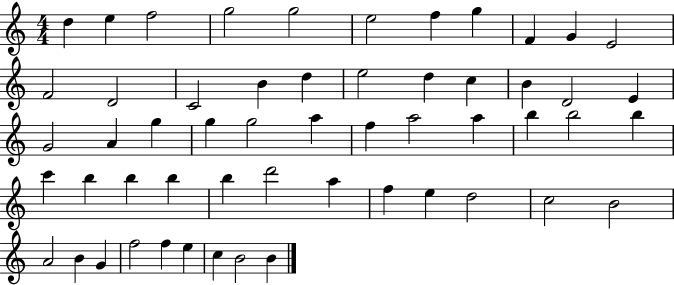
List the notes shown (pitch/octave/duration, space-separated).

D5/q E5/q F5/h G5/h G5/h E5/h F5/q G5/q F4/q G4/q E4/h F4/h D4/h C4/h B4/q D5/q E5/h D5/q C5/q B4/q D4/h E4/q G4/h A4/q G5/q G5/q G5/h A5/q F5/q A5/h A5/q B5/q B5/h B5/q C6/q B5/q B5/q B5/q B5/q D6/h A5/q F5/q E5/q D5/h C5/h B4/h A4/h B4/q G4/q F5/h F5/q E5/q C5/q B4/h B4/q